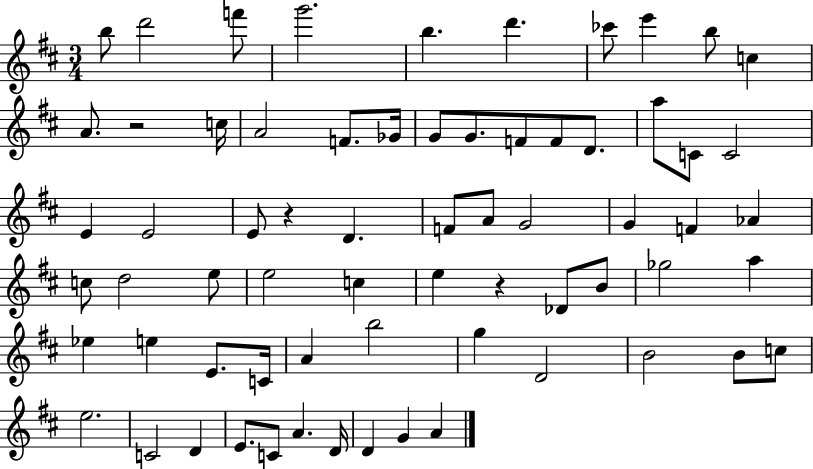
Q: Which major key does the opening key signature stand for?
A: D major